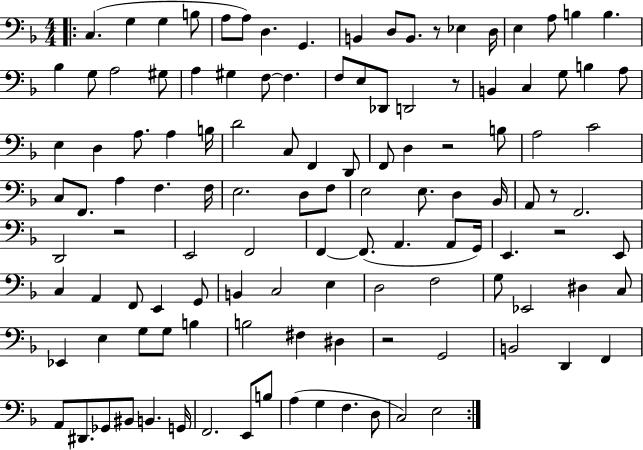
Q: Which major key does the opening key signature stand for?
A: F major